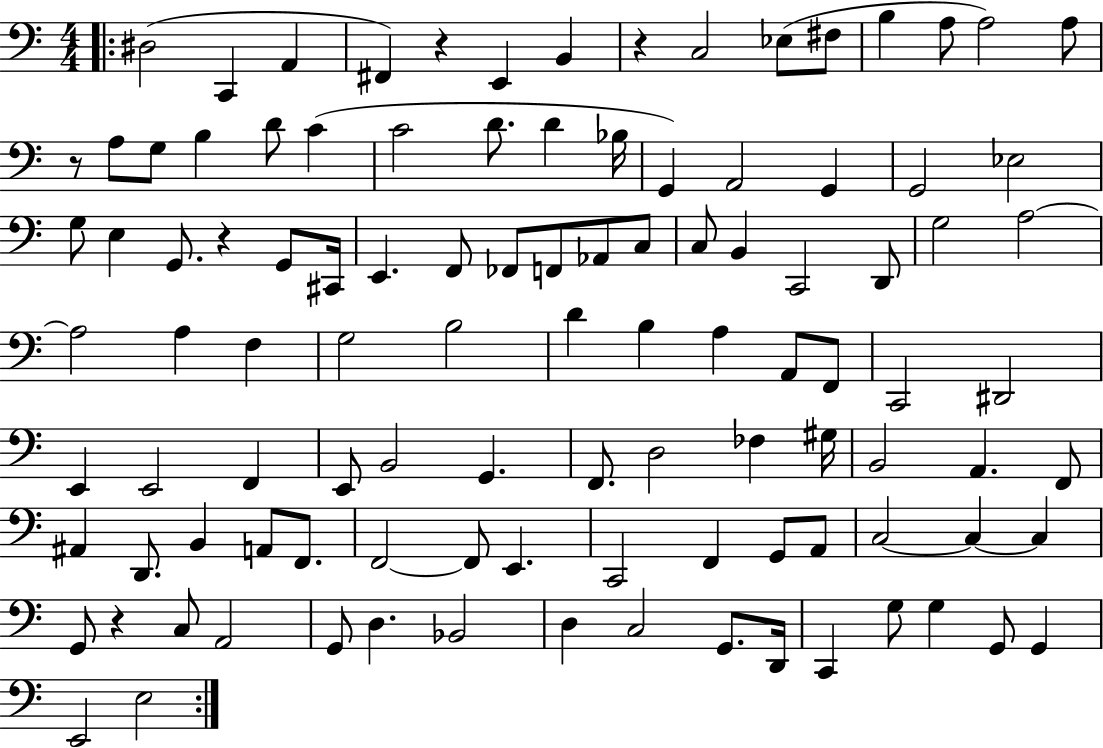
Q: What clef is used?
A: bass